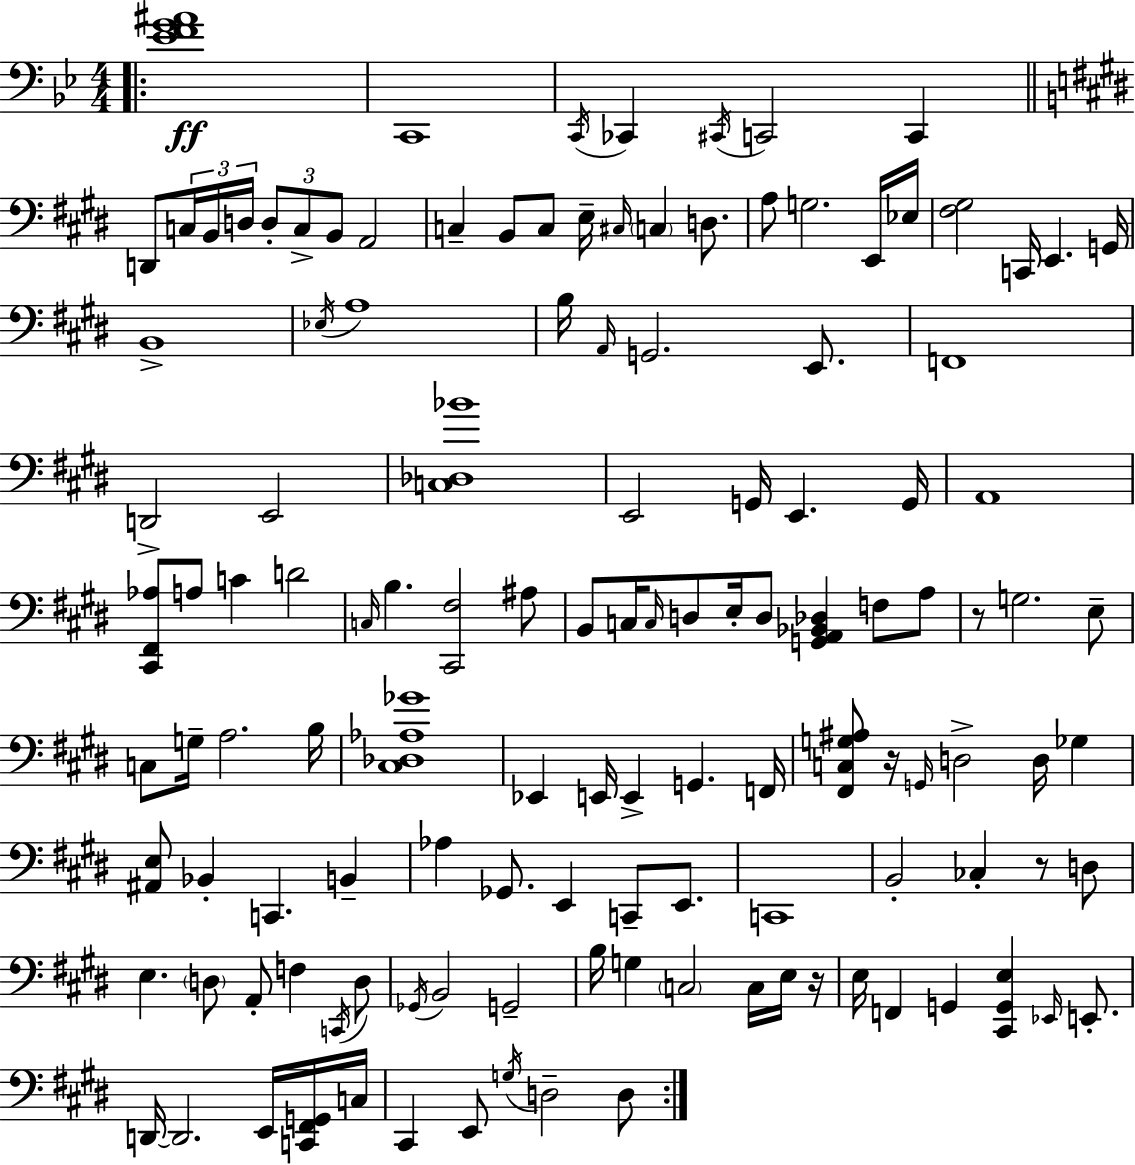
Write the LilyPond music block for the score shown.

{
  \clef bass
  \numericTimeSignature
  \time 4/4
  \key g \minor
  \repeat volta 2 { \bar ".|:" <ees' f' g' ais'>1\ff | c,1 | \acciaccatura { c,16 } ces,4 \acciaccatura { cis,16 } c,2 c,4 | \bar "||" \break \key e \major d,8 \tuplet 3/2 { c16 b,16 d16 } \tuplet 3/2 { d8-. c8-> b,8 } a,2 | c4-- b,8 c8 e16-- \grace { cis16 } \parenthesize c4 d8. | a8 g2. e,16 ees16 | <fis gis>2 c,16 e,4. g,16 | \break b,1-> | \acciaccatura { ees16 } a1 | b16 \grace { a,16 } g,2. e,8. | f,1 | \break d,2-> e,2 | <c des bes'>1 | e,2 g,16 e,4. g,16 | a,1 | \break <cis, fis, aes>8 a8 c'4 d'2 | \grace { c16 } b4. <cis, fis>2 ais8 | b,8 c16 \grace { c16 } d8 e16-. d8 <g, a, bes, des>4 f8 a8 | r8 g2. e8-- | \break c8 g16-- a2. b16 | <cis des aes ges'>1 | ees,4 e,16 e,4-> g,4. f,16 | <fis, c g ais>8 r16 \grace { g,16 } d2-> d16 ges4 | \break <ais, e>8 bes,4-. c,4. b,4-- | aes4 ges,8. e,4 c,8-- e,8. | c,1 | b,2-. ces4-. r8 d8 | \break e4. \parenthesize d8 a,8-. f4 \acciaccatura { c,16 } d8 | \acciaccatura { ges,16 } b,2 g,2-- | b16 g4 \parenthesize c2 c16 e16 r16 | e16 f,4 g,4 <cis, g, e>4 \grace { ees,16 } e,8.-. | \break d,16~ d,2. e,16 <c, fis, g,>16 c16 | cis,4 e,8 \acciaccatura { g16 } d2-- d8 | }
}